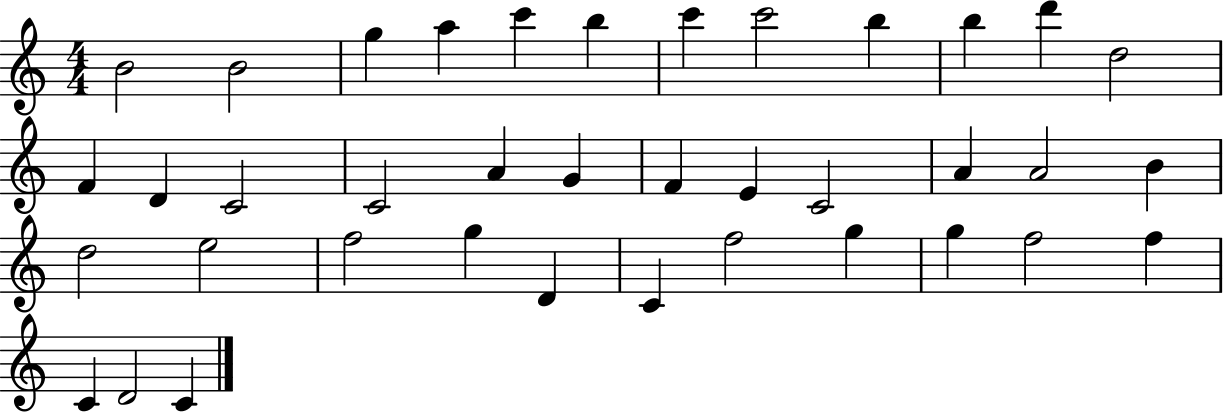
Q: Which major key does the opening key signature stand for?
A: C major